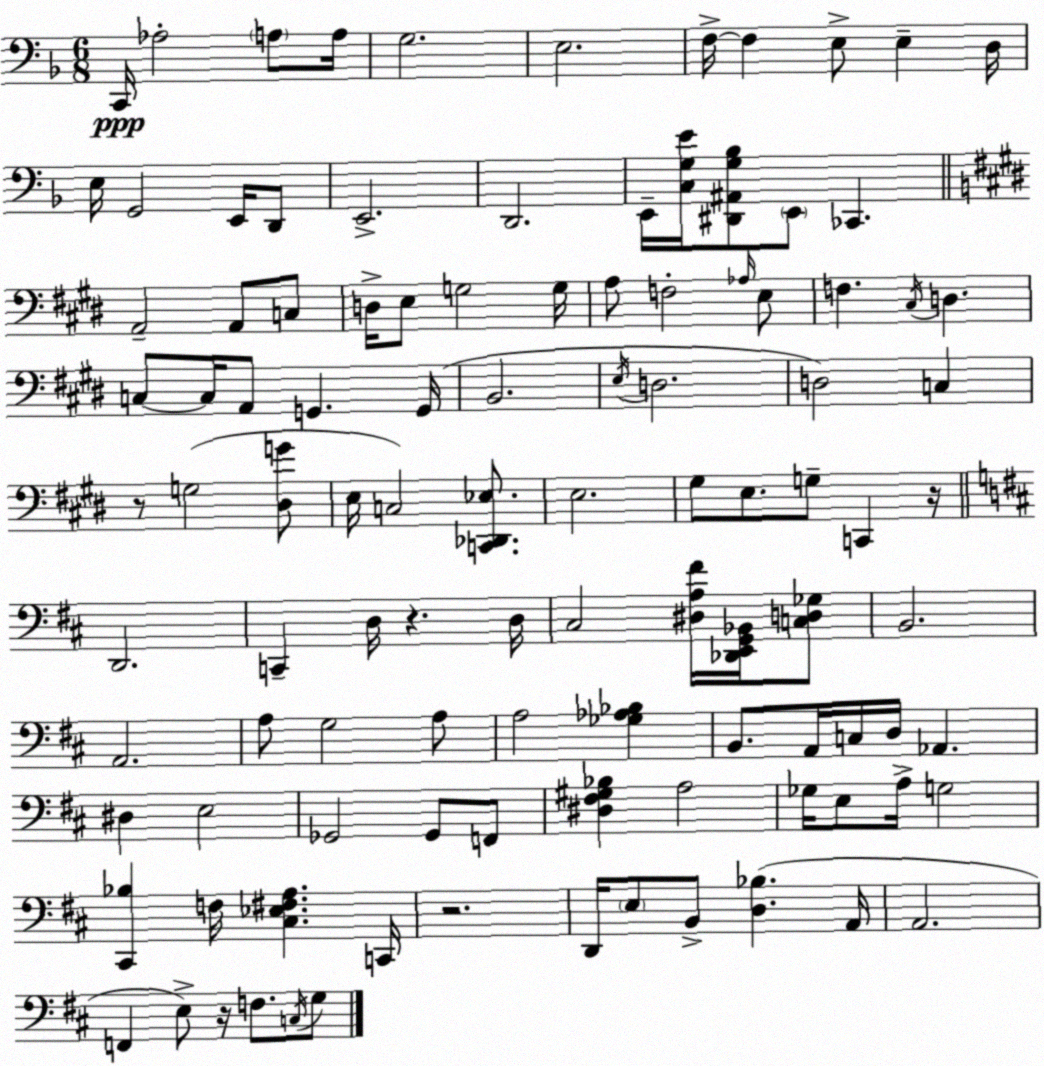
X:1
T:
M:6/8
L:1/8
K:F clef=bass
!ppp!C,,/2 ._A,4 =A, =A,/2 | G,6 | E,6 | !accent!F,/2- F,2 !accent!E, !tenuto!E,2 D,/2 |
E,/2 G,,4 E,,/2 D,, | !accent!E,,6 | D,,6 | !tenuto!E,,/2 [C,G,E]/2 [^D,,^A,,G,B,] E,, _C,,3 ||
K:E clef=bass
!tenuto!A,,4 A,, =C, | !accent!=D,/2 E, =G,4 =G,/2 | A, .=F,4 {_A,/2} E, | =F,3 {/C,/2} =D,3 |
=C,- =C,/2 A,, =G,,3 (=G,,/2 | B,,6 | {/E,/2} =D,6 | =D,4) =C,2 |
z (=G,4 [D,=G] | E,/2 =C,4) [=C,,_D,,_E,]3/2 | E,6 | G, E,3/2 !tenuto!=G, =C,,2 z/2 ||
K:Bm clef=bass
D,,6 | !tenuto!=C,,2 D,/2 z3 D,/2 | C,4 [^D,A,F]/2 [_D,,E,,G,,_B,,]/2 [=C,=D,_G,] | B,,6 |
A,,6 | A, G,4 A, | A,4 [_G,_A,_B,]2 | B,,3/2 A,,/2 =C,/2 D,/2 _A,,3 |
^D,2 E,4 | _G,,4 _G,, =F,, | [^D,F,^G,_B,]2 A,4 | _G,/2 E, !accent!A,/2 =G,4 |
[C,,_B,]2 =F,/2 [C,_E,^F,A,]3 =C,,/2 | z6 | D,,/2 E, !accent!B,, ([D,_B,]3 A,,/2 | A,,6 |
=F,,2 !accent!E,) z/2 =F,3/2 {/=C,/2} G, |]